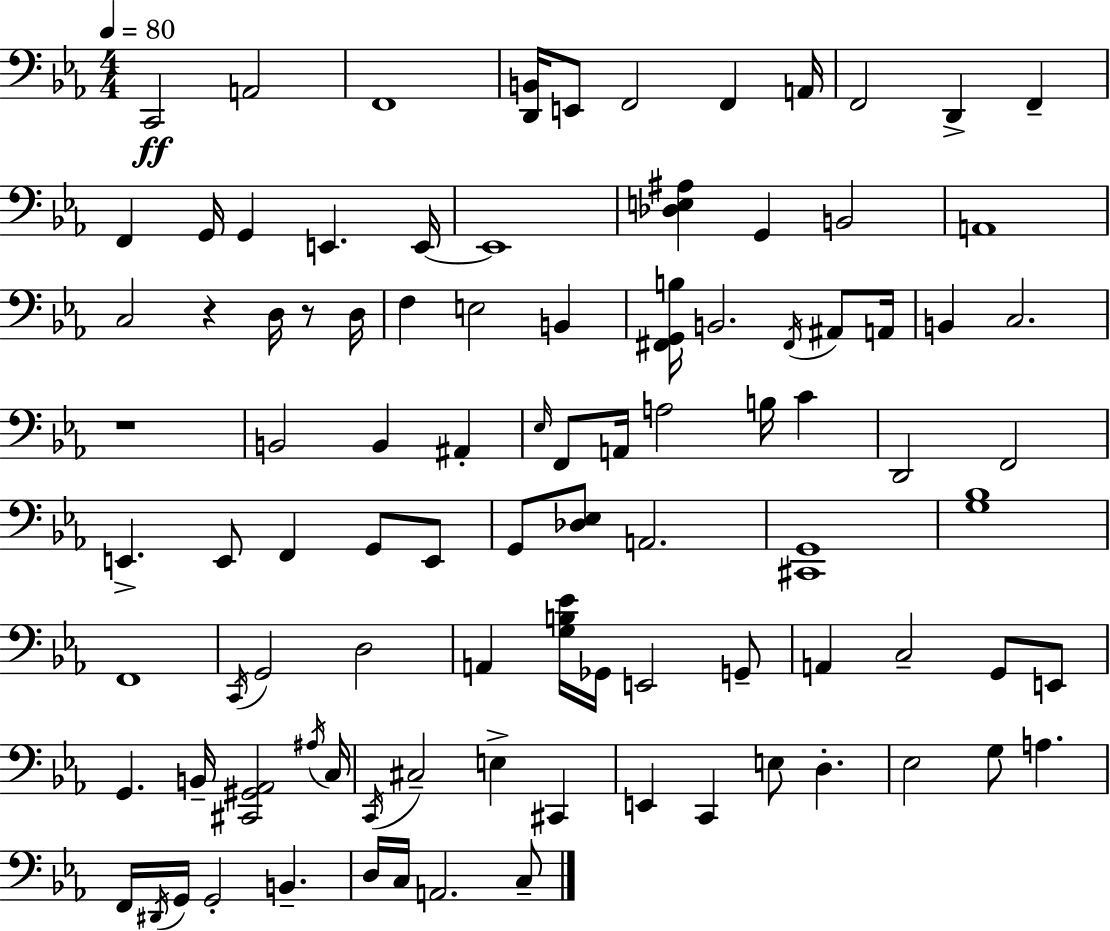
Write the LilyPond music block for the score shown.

{
  \clef bass
  \numericTimeSignature
  \time 4/4
  \key ees \major
  \tempo 4 = 80
  c,2\ff a,2 | f,1 | <d, b,>16 e,8 f,2 f,4 a,16 | f,2 d,4-> f,4-- | \break f,4 g,16 g,4 e,4. e,16~ | e,1 | <des e ais>4 g,4 b,2 | a,1 | \break c2 r4 d16 r8 d16 | f4 e2 b,4 | <fis, g, b>16 b,2. \acciaccatura { fis,16 } ais,8 a,16 | b,4 c2. | \break r1 | b,2 b,4 ais,4-. | \grace { ees16 } f,8 a,16 a2 b16 c'4 | d,2 f,2 | \break e,4.-> e,8 f,4 g,8 e,8 | g,8 <des ees>8 a,2. | <cis, g,>1 | <g bes>1 | \break f,1 | \acciaccatura { c,16 } g,2 d2 | a,4 <g b ees'>16 ges,16 e,2 g,8-- | a,4 c2-- g,8 e,8 | \break g,4. b,16-- <cis, gis, aes,>2 \acciaccatura { ais16 } c16 | \acciaccatura { c,16 } cis2-- e4-> cis,4 | e,4 c,4 e8 d4.-. | ees2 g8 a4. | \break f,16 \acciaccatura { dis,16 } g,16 g,2-. b,4.-- | d16 c16 a,2. c8-- | \bar "|."
}